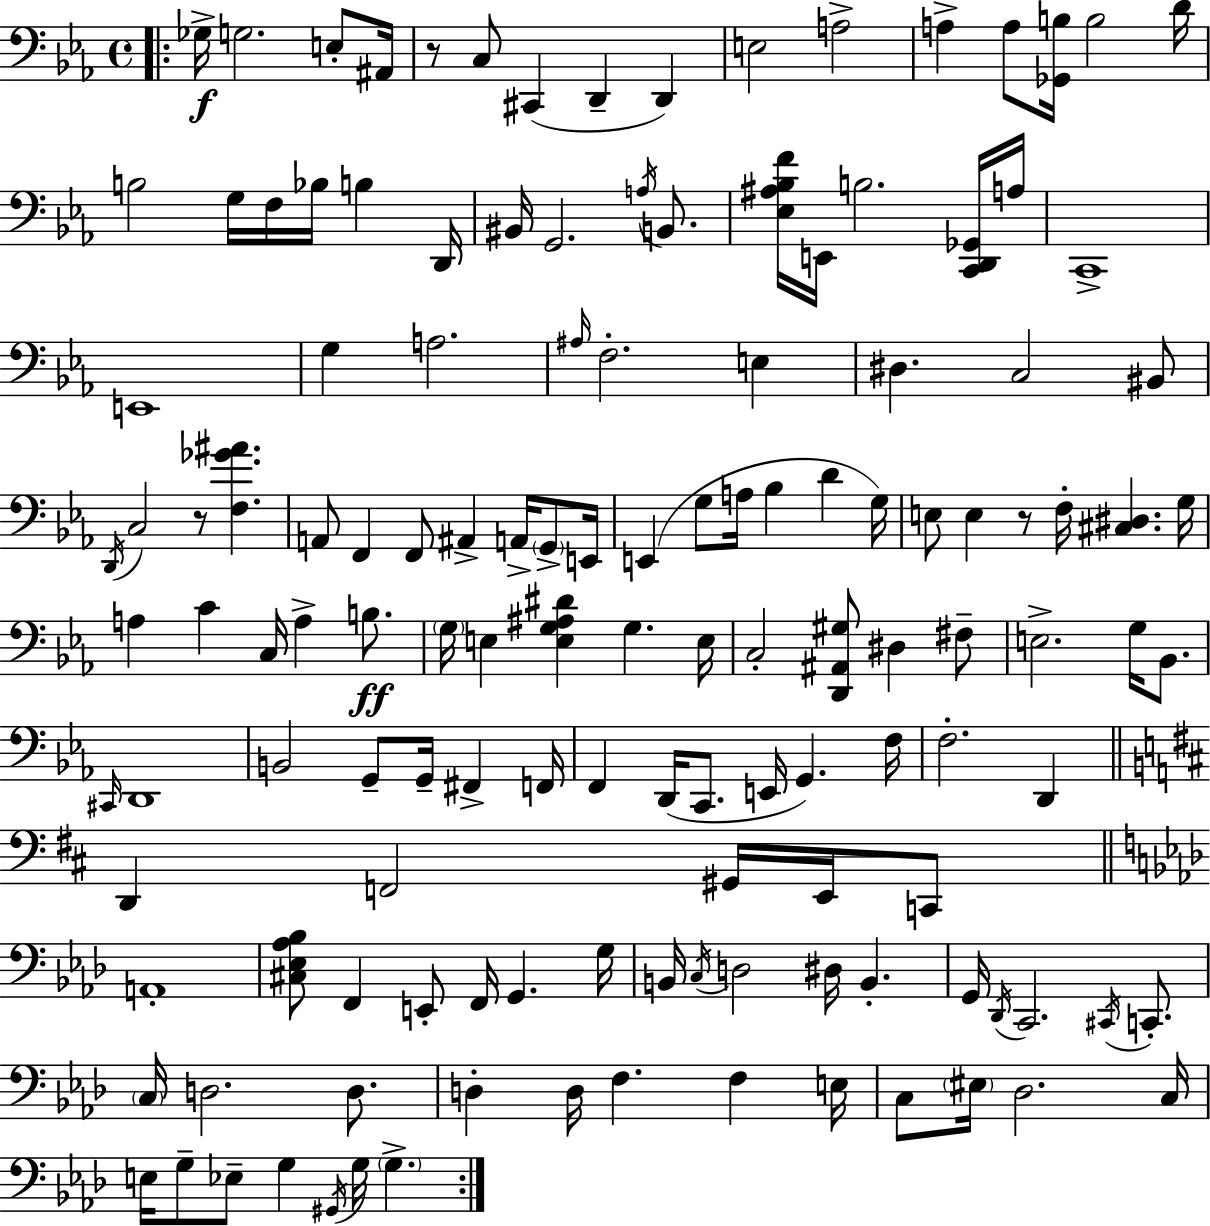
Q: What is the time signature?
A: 4/4